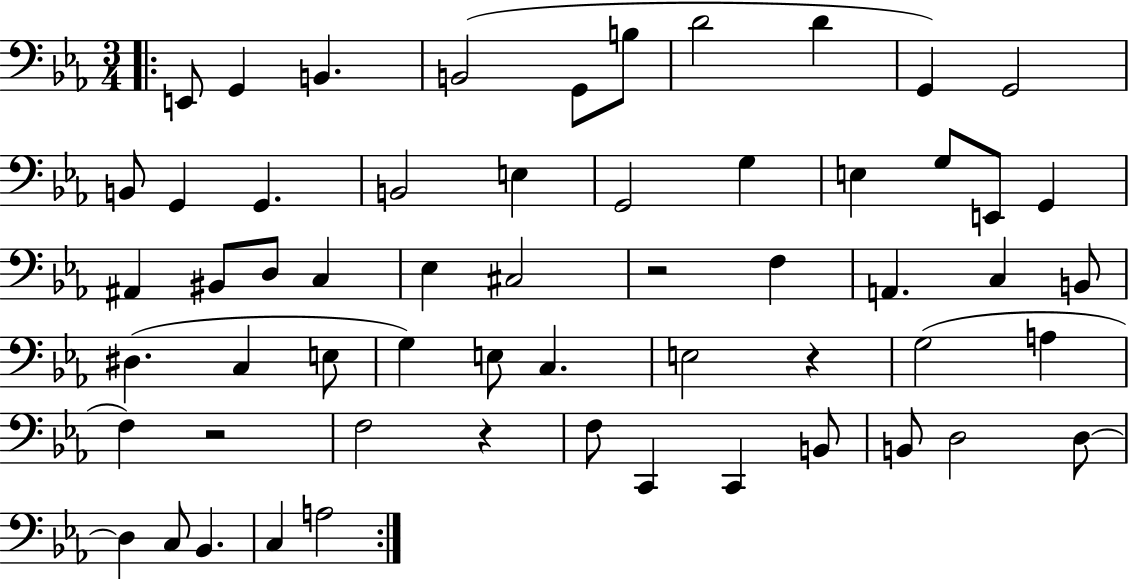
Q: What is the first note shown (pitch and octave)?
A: E2